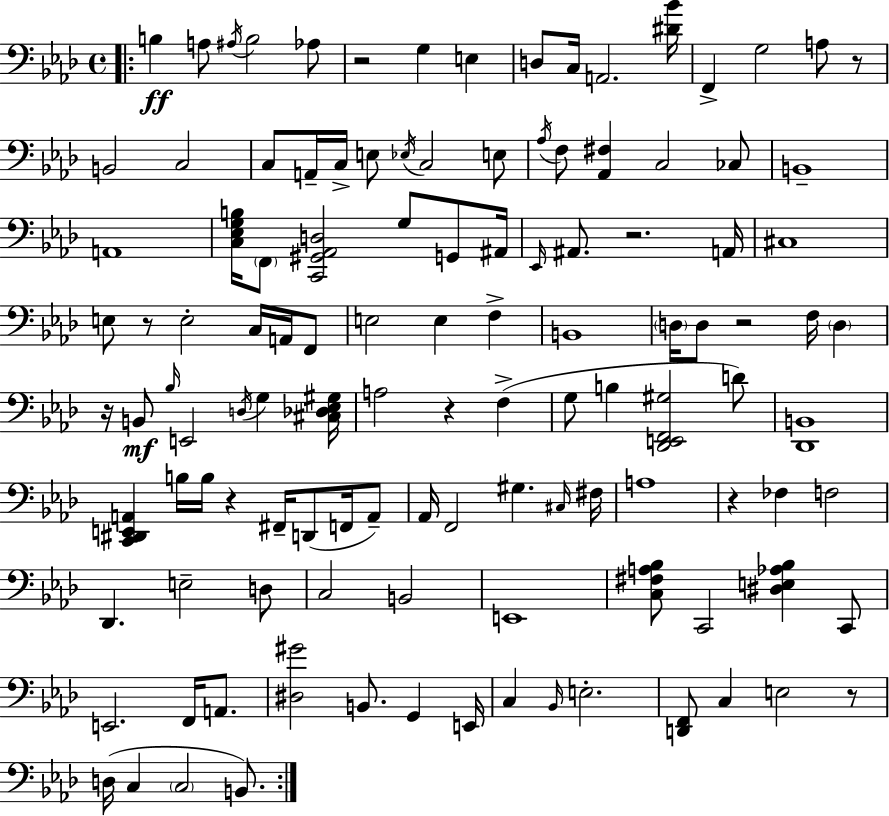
{
  \clef bass
  \time 4/4
  \defaultTimeSignature
  \key f \minor
  \repeat volta 2 { \bar ".|:" b4\ff a8 \acciaccatura { ais16 } b2 aes8 | r2 g4 e4 | d8 c16 a,2. <dis' bes'>16 | f,4-> g2 a8 r8 | \break b,2 c2 | c8 a,16-- c16-> e8 \acciaccatura { ees16 } c2 e8 | \acciaccatura { aes16 } f8 <aes, fis>4 c2 ces8 | b,1-- | \break a,1 | <c ees g b>16 \parenthesize f,8 <c, gis, aes, d>2 g8 g,8 ais,16 | \grace { ees,16 } ais,8. r2. a,16 | cis1 | \break e8 r8 e2-. c16 a,16 f,8 | e2 e4 f4-> | b,1 | \parenthesize d16 d8 r2 f16 \parenthesize d4 | \break r16 b,8\mf \grace { bes16 } e,2 \acciaccatura { d16 } g4 <cis des ees gis>16 | a2 r4 f4->( | g8 b4 <des, e, f, gis>2 d'8) | <des, b,>1 | \break <c, dis, e, a,>4 b16 b16 r4 fis,16-- d,8( f,16 a,8--) | aes,16 f,2 gis4. \grace { cis16 } fis16 | a1 | r4 fes4 f2 | \break des,4. e2-- d8 | c2 b,2 | e,1 | <c fis a bes>8 c,2 <dis e aes bes>4 c,8 | \break e,2. f,16 a,8. | <dis gis'>2 b,8. g,4 e,16 | c4 \grace { bes,16 } e2.-. | <d, f,>8 c4 e2 r8 | \break d16( c4 \parenthesize c2 b,8.) | }
}